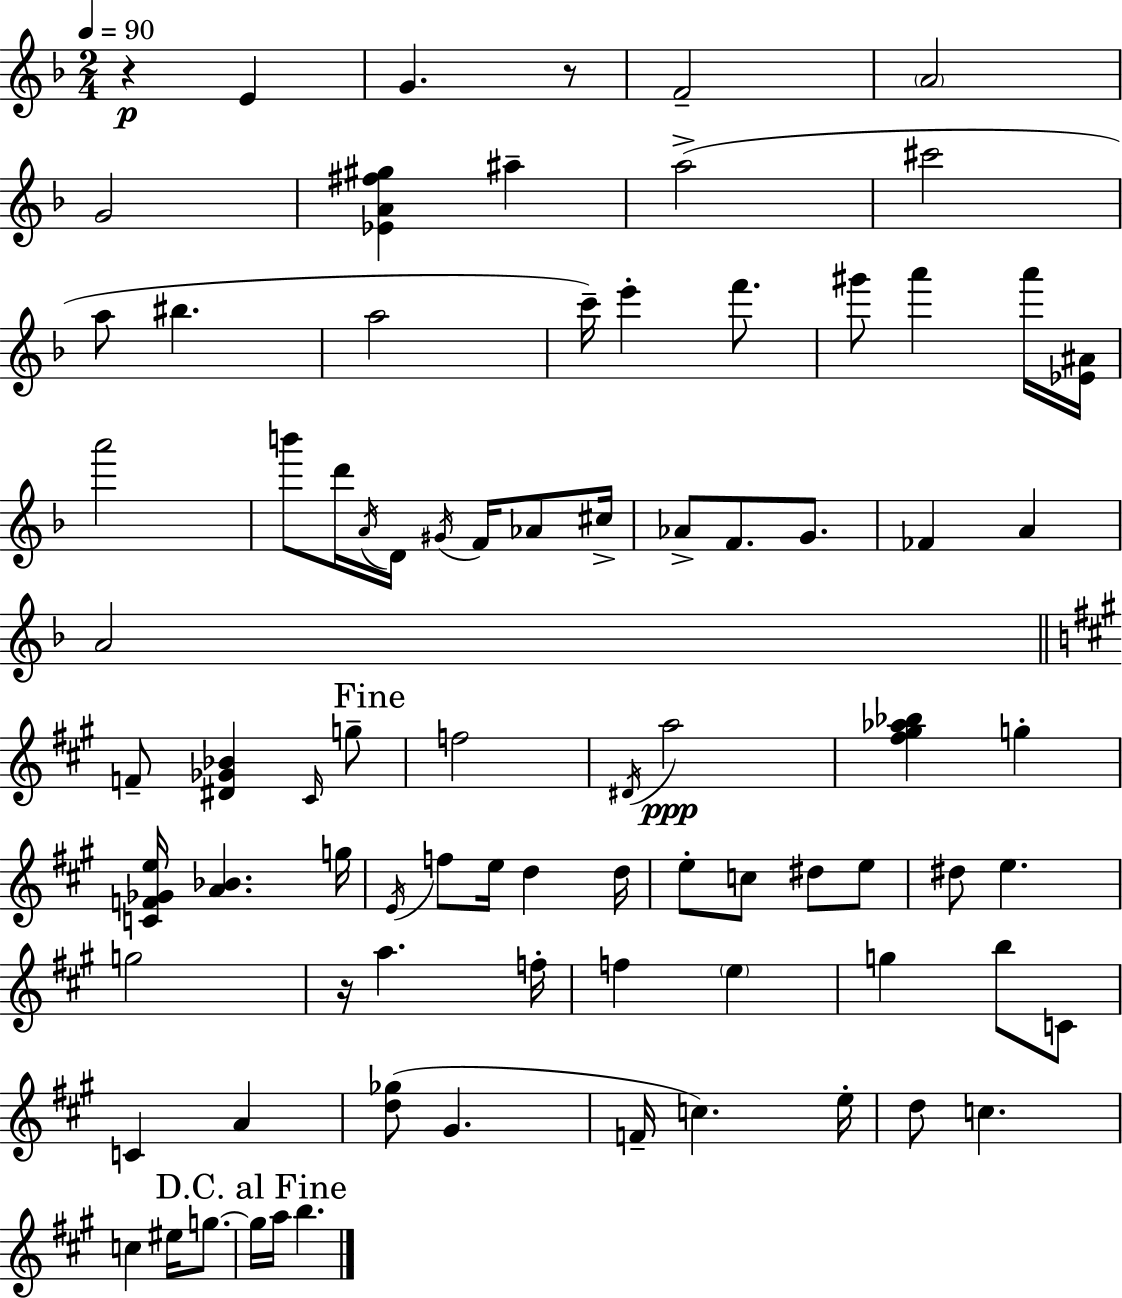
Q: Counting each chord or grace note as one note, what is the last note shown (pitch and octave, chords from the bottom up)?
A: B5